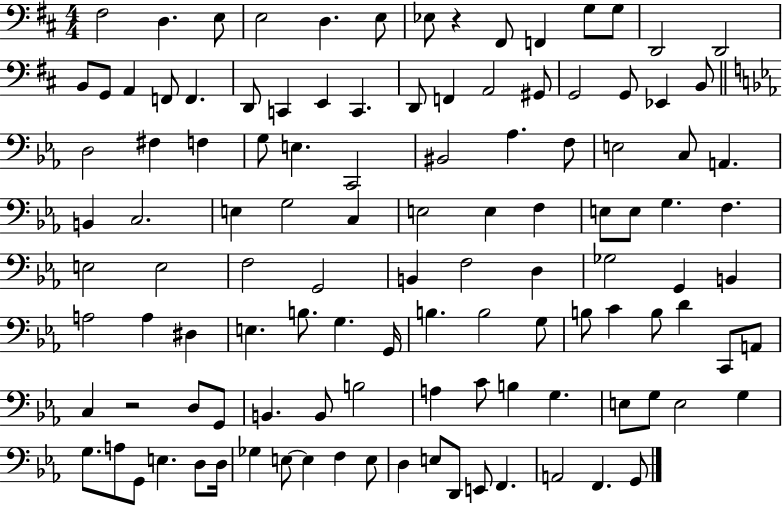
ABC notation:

X:1
T:
M:4/4
L:1/8
K:D clef=bass
F,4 D,3 E, | E,4 D,3 E, | _E, z2 F,, =F,,2 G, G, | D,,4 D,,4 |
B,, G,, A,,2 =F,, =F,,3 | D,, =C,,2 E,,2 =C,,3 | D,, =F,,2 A,,4 ^G,, | G,,4 G,, _E,,2 B,, ||
K:Cm clef=bass
D,4 ^F,2 =F,2 | G, =E,3 C,,4 | ^B,,4 A,3 F, | =E,4 C, =A,,3 |
=B,,2 C,6 | =E,2 G,4 C,2 | =E,4 =E,2 F,2 | =E, =E, G,3 F,3 |
=E,4 =E,4 | F,4 G,,4 | =B,,2 F,4 D,2 | _G,4 =G,,2 =B,,2 |
=A,4 =A,2 ^D,2 | =E,3 =B,3/2 G,3 G,,/2 | =B,3 =B,4 G, | =B, C2 =B, D2 C,, =A,, |
C,2 z4 D, G,, | =B,,3 =B,, =B,4 | =A,2 C =B,2 G,3 | =E, G, =E,4 G,2 |
G,3/2 =A, G,, =E,3 D, D,/2 | _G,2 =E,- =E,2 F,2 =E, | D,2 =E, D,, =E,, F,,3 | =A,,4 F,,3 G,, |]